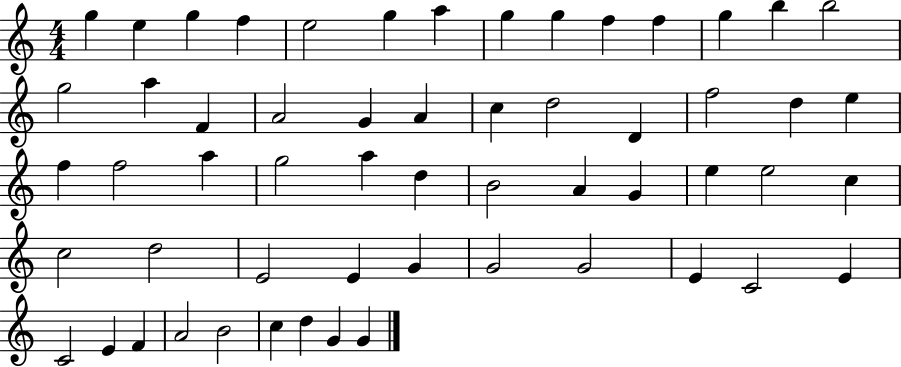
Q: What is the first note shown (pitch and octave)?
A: G5